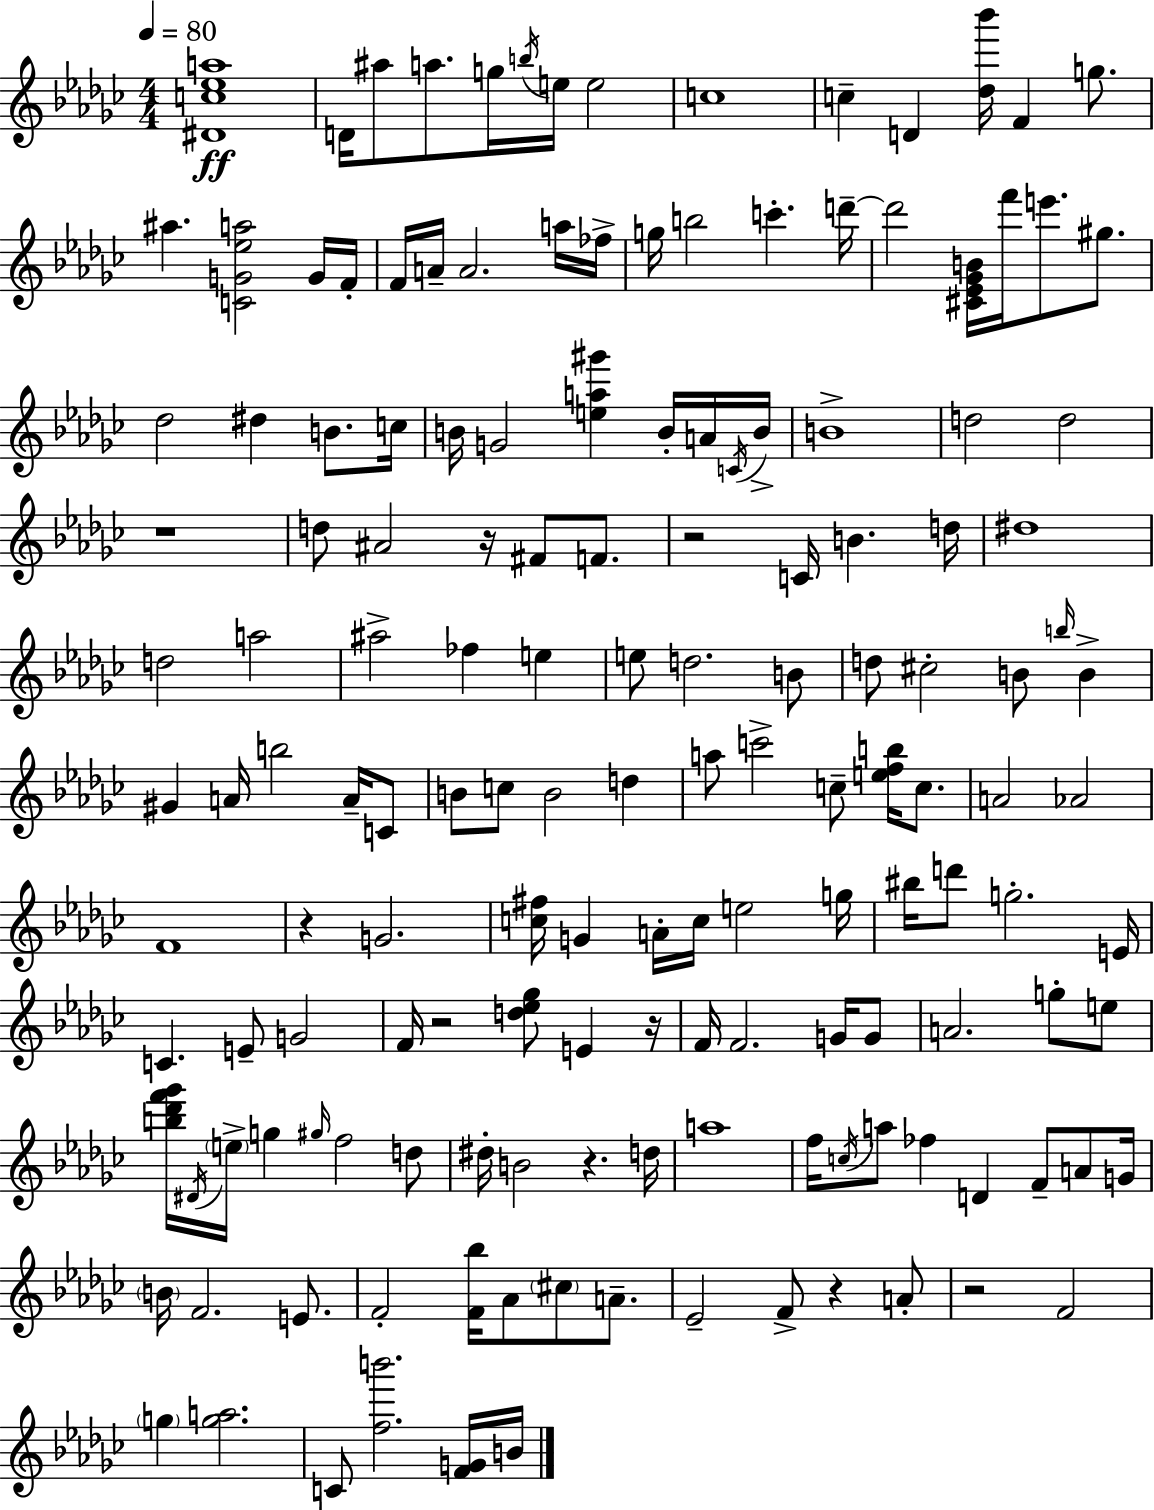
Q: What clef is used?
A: treble